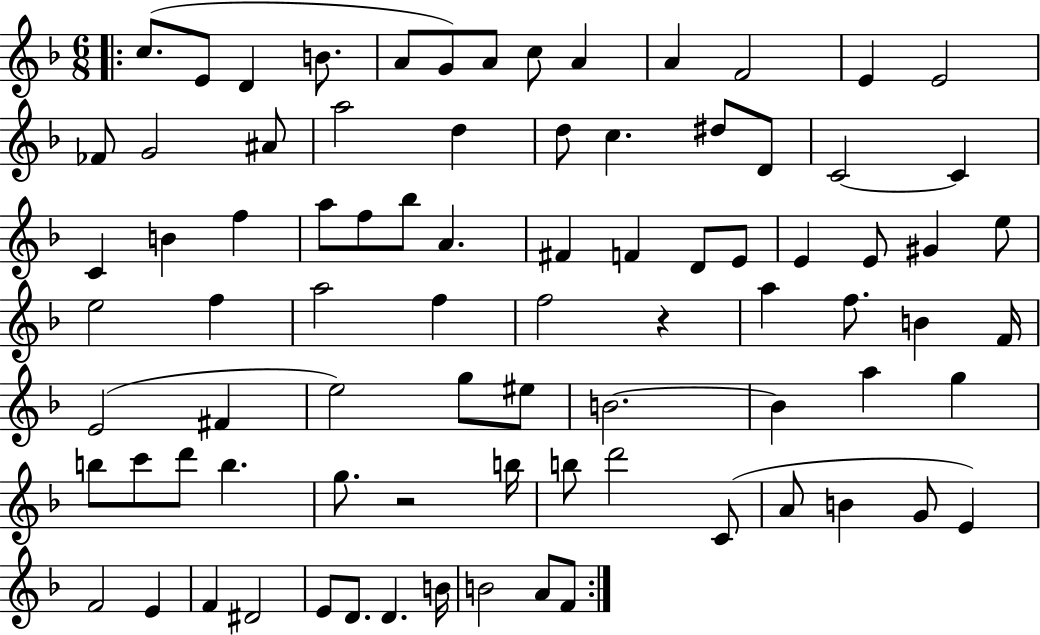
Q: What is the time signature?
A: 6/8